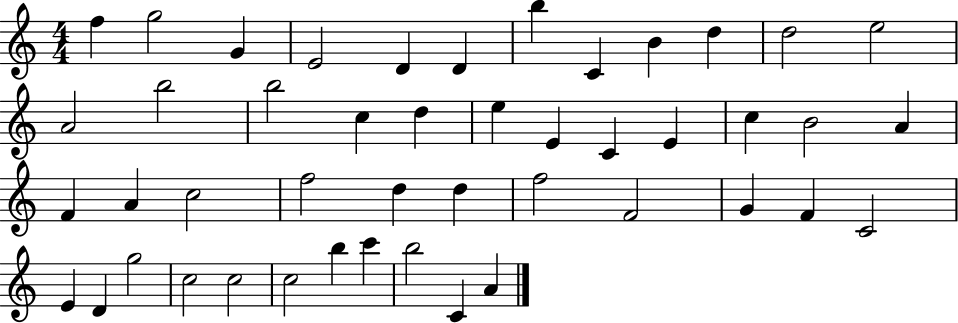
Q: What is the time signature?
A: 4/4